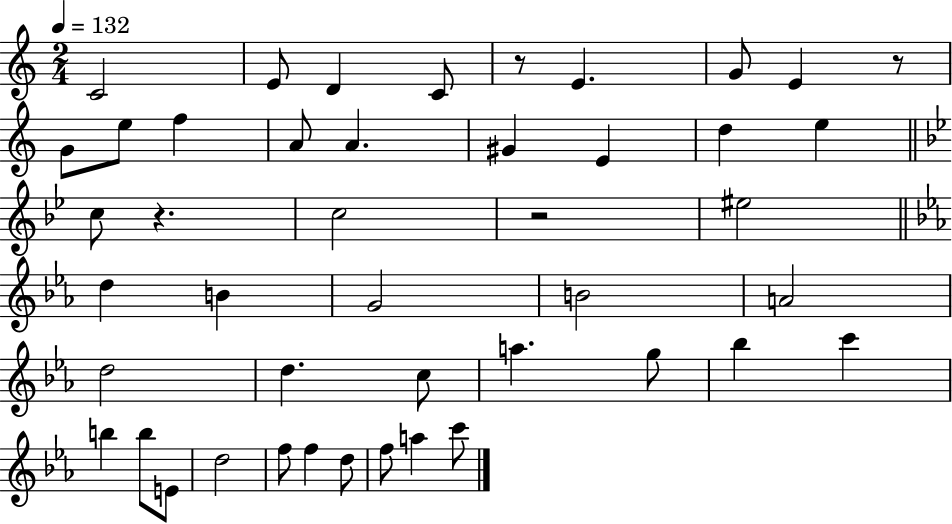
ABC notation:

X:1
T:
M:2/4
L:1/8
Q:1/4=132
K:C
C4 | E D2 C | z E3 | G E2 z |
G e f2 | A A3 | ^G2 E2 | d2 e2 ||
K:Gm
c z3 | c4 | z4 | ^e4 ||
K:Eb
d2 =B2 | G4 | =B4 | =A4 |
d4 | d3 c | =a3 g | b2 c'2 |
=b2 =b =E | d4 | f f2 d | f =a2 c' |]